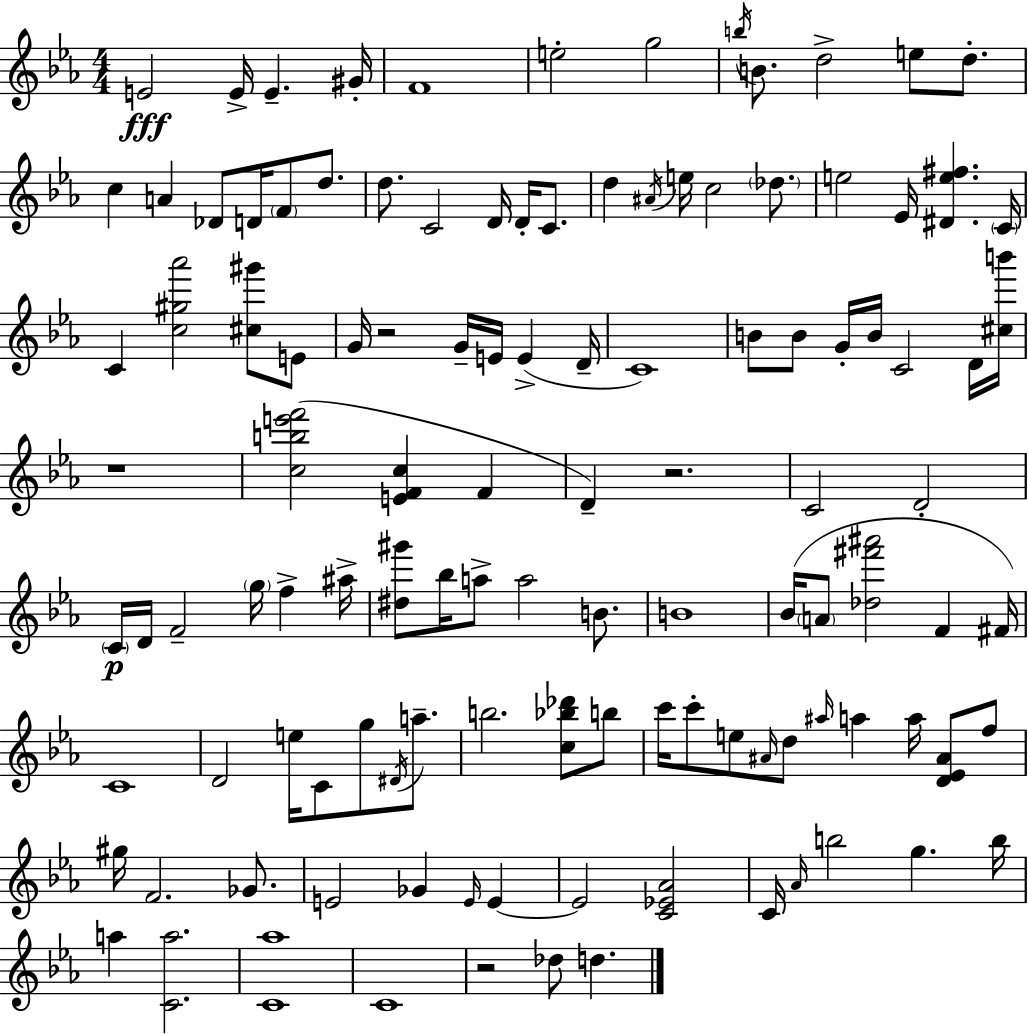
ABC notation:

X:1
T:
M:4/4
L:1/8
K:Eb
!fff!=E4 !accent!=E/2 !tenuto!=E3 .^G/2 | F8 | .=e4 g4 | {/=b/2} =B3/2 !accent!d4 =e .d3/2 |
c2 =A2 _D =D/2 F =d3/2 | d3/2 C4 D/2 .D/2 C3/2 | d2 {/^A/2} =e/2 c4 _d3/2 | =e4 _E/2 [^D=e^f]3 C/2 |
C2 [c^ga']4 [^c^g'] =E | G/2 z4 !tenuto!G/2 =E/2 (!accent!=E2 !tenuto!D/2 | C8) | =B =B .G/2 =B/2 C4 D/2 [^c=b']/2 |
z8 | ([c=b=e'f']4 [=EFc]2 F2 | !tenuto!D2) z6 | C4 .D4 |
!p!C/2 D/2 !tenuto!F4 g/2 !accent!f2 !accent!^a/2 | [^d^g'] b/2 !accent!=a =a4 =B3/2 | =B8 | (B/2 =A [_d^f'^a']4 =F2 ^F/2) |
C8 | D4 =e/2 C g {/^D/2} !tenuto!=a3/2 | =b6 [c_b_d'] =b | c'/2 .c' =e {^A/2} d {^a/2} =a2 =a/2 [D_E^A] f |
^g/2 F6 _G3/2 | =E4 _G2 {=E/2} =E2- | =E4 [C_EA]4 | C/2 {A/2} =b4 g3 =b/2 |
=a2 [C=a]6 | [Ca]8 | C8 | z4 _d =d3 |]